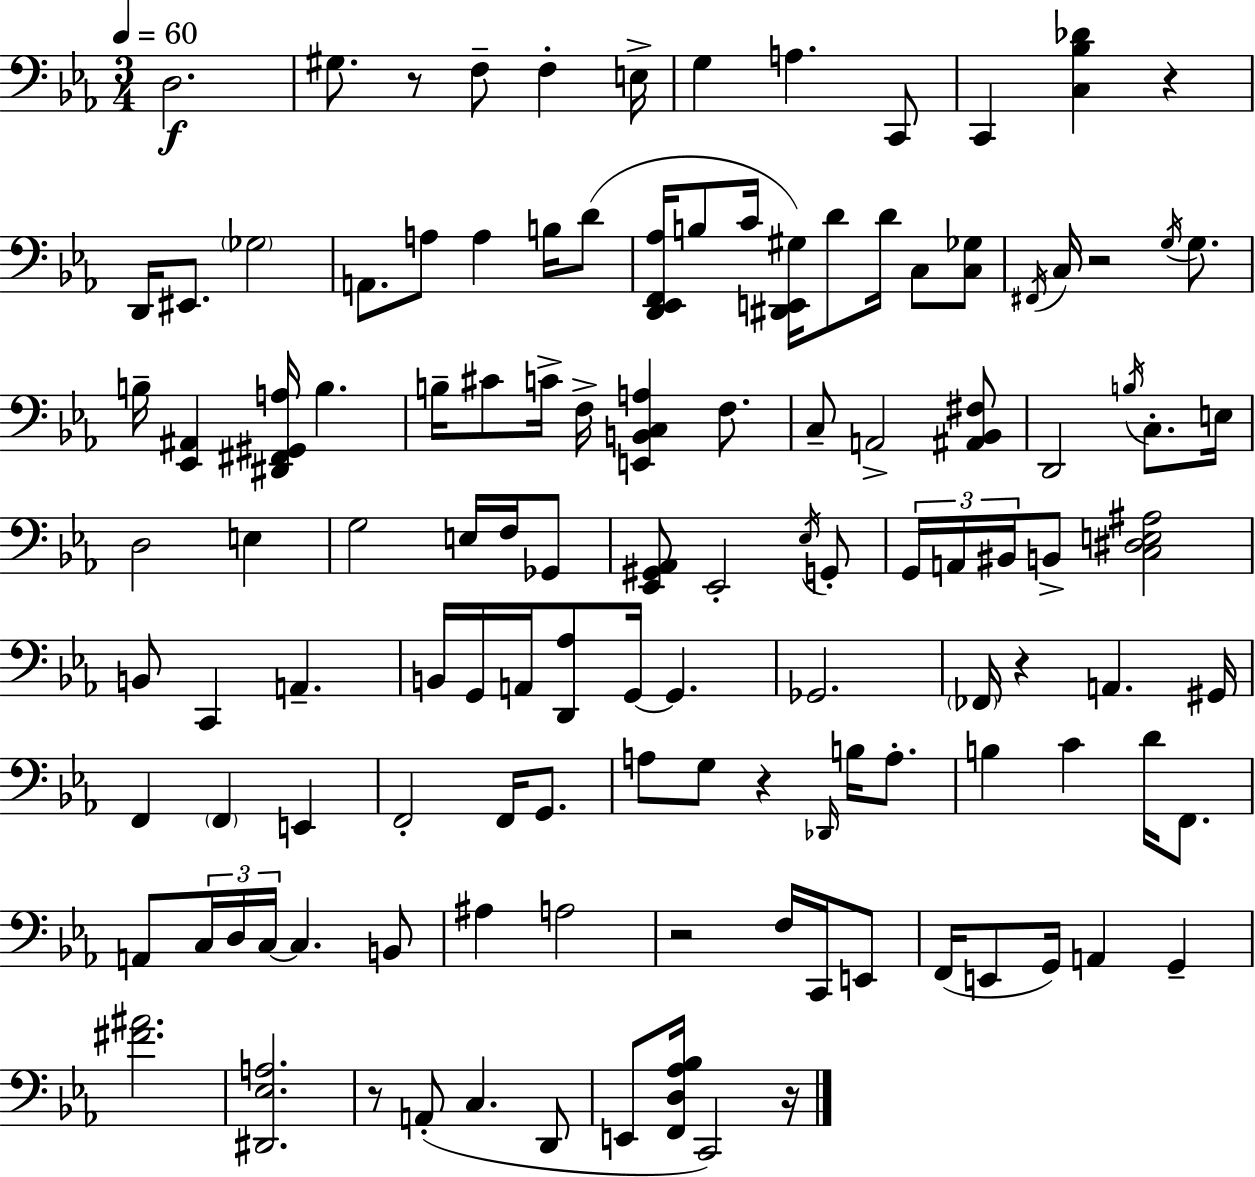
{
  \clef bass
  \numericTimeSignature
  \time 3/4
  \key ees \major
  \tempo 4 = 60
  d2.\f | gis8. r8 f8-- f4-. e16-> | g4 a4. c,8 | c,4 <c bes des'>4 r4 | \break d,16 eis,8. \parenthesize ges2 | a,8. a8 a4 b16 d'8( | <d, ees, f, aes>16 b8 c'16 <dis, e, gis>16) d'8 d'16 c8 <c ges>8 | \acciaccatura { fis,16 } c16 r2 \acciaccatura { g16 } g8. | \break b16-- <ees, ais,>4 <dis, fis, gis, a>16 b4. | b16-- cis'8 c'16-> f16-> <e, b, c a>4 f8. | c8-- a,2-> <ais, bes, fis>8 | d,2 \acciaccatura { b16 } c8.-. e16 | \break d2 e4 | g2 e16 f16 ges,8 | <ees, gis, aes,>8 ees,2-. \acciaccatura { ees16 } g,8-. | \tuplet 3/2 { g,16 a,16 bis,16 } b,8-> <c dis e ais>2 | \break b,8 c,4 a,4.-- | b,16 g,16 a,16 <d, aes>8 g,16~ g,4. | ges,2. | \parenthesize fes,16 r4 a,4. gis,16 | \break f,4 \parenthesize f,4 e,4 | f,2-. f,16 g,8. | a8 g8 r4 \grace { des,16 } b16 a8.-. | b4 c'4 d'16 f,8. | \break a,8 \tuplet 3/2 { c16 d16 c16~ } c4. b,8 | ais4 a2 | r2 f16 c,16 e,8 | f,16( e,8 g,16) a,4 g,4-- | \break <fis' ais'>2. | <dis, ees a>2. | r8 a,8-.( c4. d,8 | e,8 <f, d aes bes>16 c,2) r16 | \break \bar "|."
}